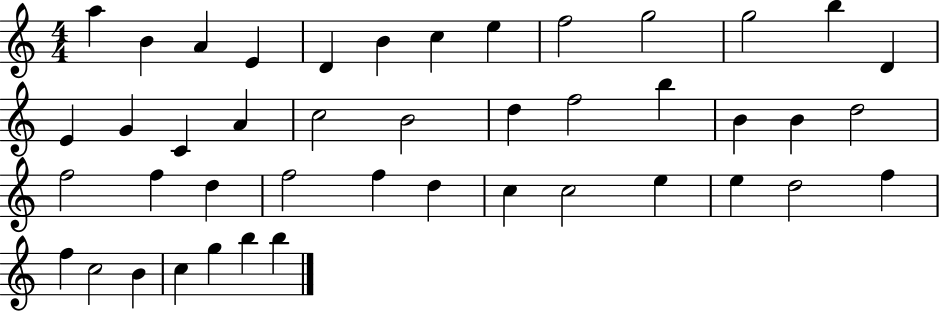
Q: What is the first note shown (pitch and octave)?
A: A5